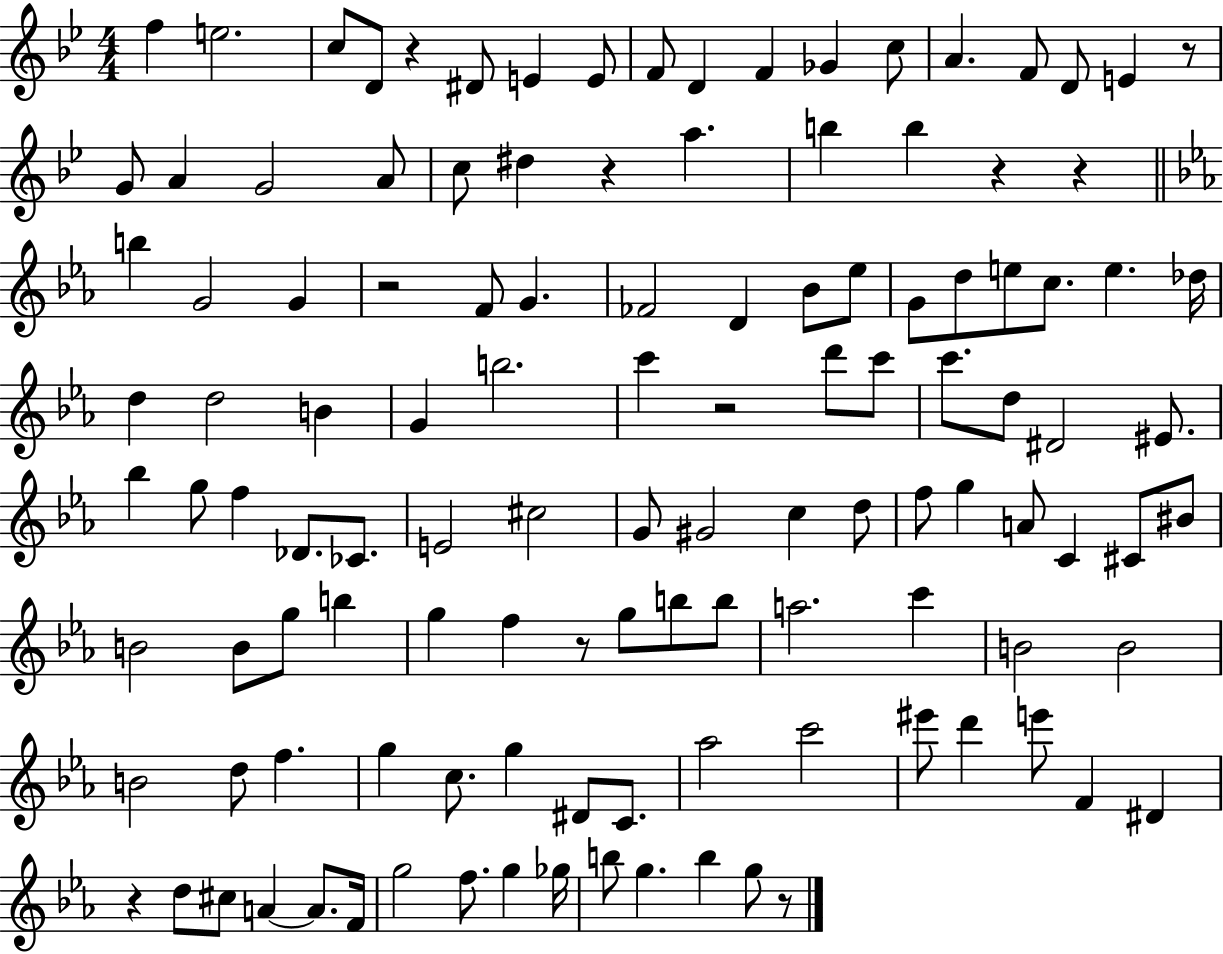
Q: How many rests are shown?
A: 10